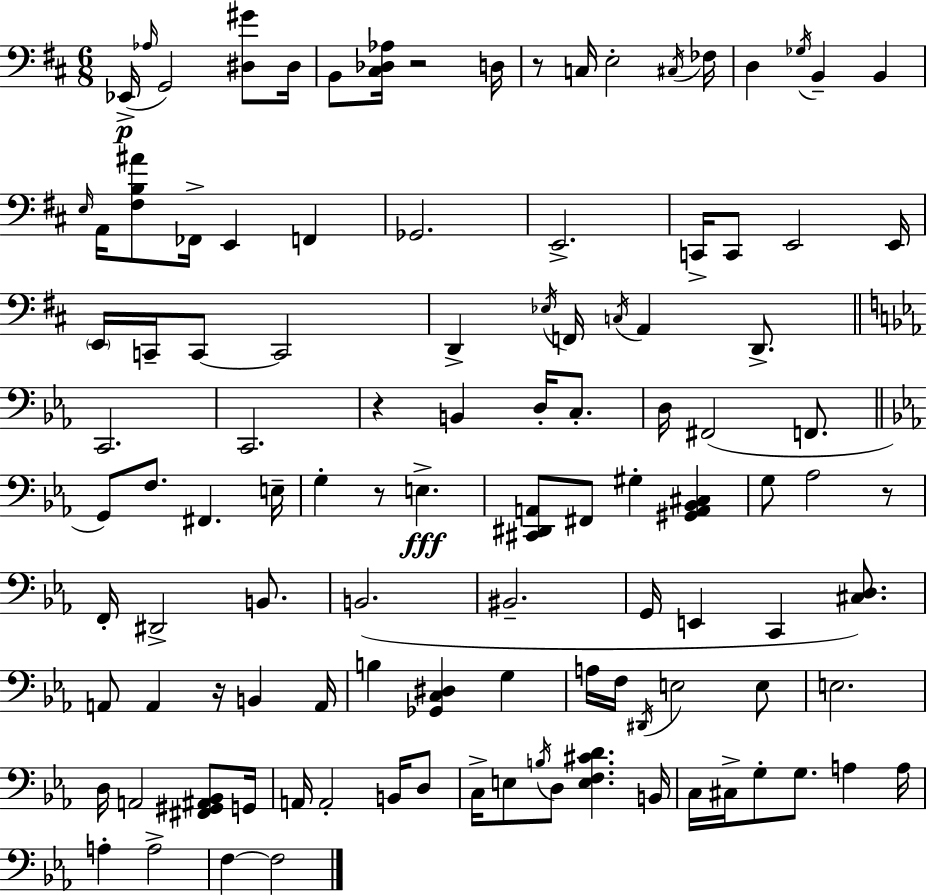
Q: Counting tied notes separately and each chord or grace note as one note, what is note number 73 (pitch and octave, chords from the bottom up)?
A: [Gb2,C3,D#3]